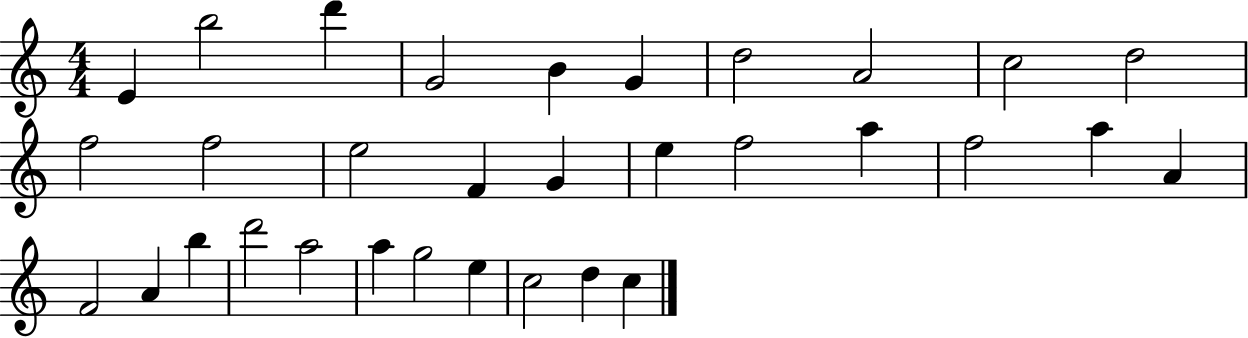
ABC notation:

X:1
T:
M:4/4
L:1/8
K:C
E2 b4 d'2 | G4 B2 G2 | d4 A4 | c4 d4 |
f4 f4 | e4 F2 G2 | e2 f4 a2 | f4 a2 A2 |
F4 A2 b2 | d'4 a4 | a2 g4 e2 | c4 d2 c2 |]